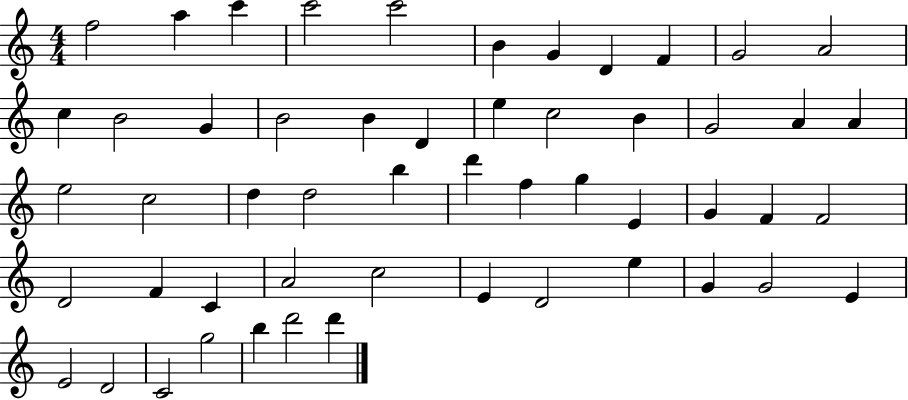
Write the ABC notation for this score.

X:1
T:
M:4/4
L:1/8
K:C
f4 a2 c'2 | c'4 c'4 | B2 G2 D2 F2 | G4 A4 |
c2 B4 G2 | B4 B2 D2 | e2 c4 B2 | G4 A2 A2 |
e4 c4 | d2 d4 b2 | d'2 f2 g2 E2 | G2 F2 F4 |
D4 F2 C2 | A4 c4 | E2 D4 e2 | G2 G4 E2 |
E4 D4 | C4 g4 | b2 d'4 d'2 |]